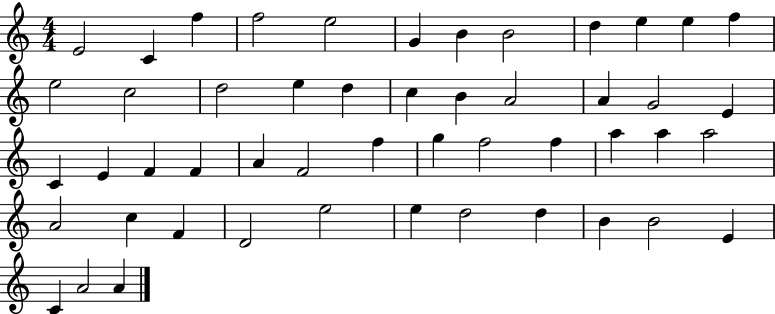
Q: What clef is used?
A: treble